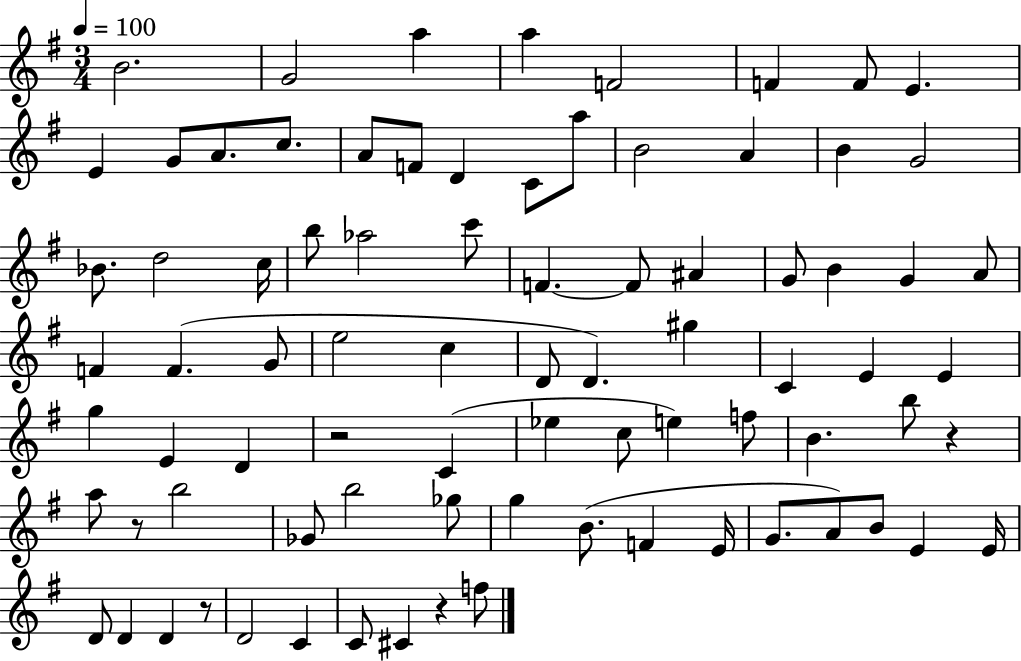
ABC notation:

X:1
T:
M:3/4
L:1/8
Q:1/4=100
K:G
B6 | G4 a2 | a2 =F4 | =F2 =F E3 |
E2 G A3/2 c3/2 | A =F D2 C a | B4 A2 | B2 G4 |
_B3/2 d4 c/2 | b _a4 c' | =F3- =F ^A2 | G B2 G2 A |
=F2 (=F3 G | e4 c2 | D D3) ^g2 | C2 E2 E2 |
g2 E2 D2 | z4 (C2 | _e2 c =e2) =f | B3 b z2 |
a z b4 | _G b4 _g | g2 (B3/2 =F2 E/2 | G3/2 A) B E2 E/2 |
D D2 D2 z | D4 C2 | C ^C2 z2 =f |]